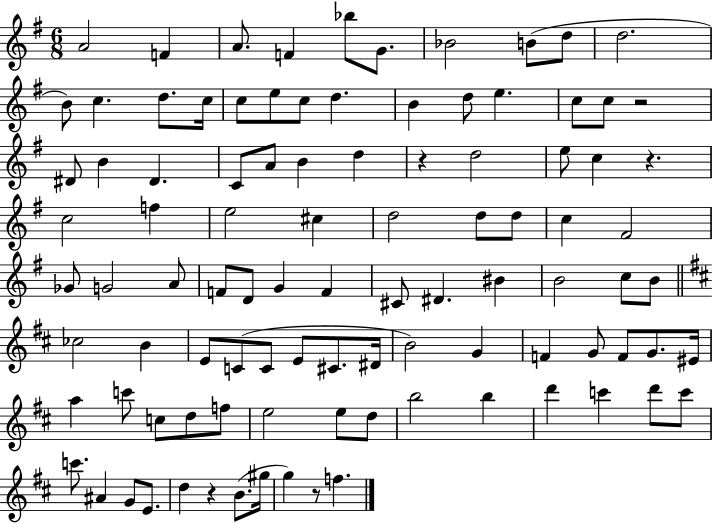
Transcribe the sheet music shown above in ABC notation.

X:1
T:
M:6/8
L:1/8
K:G
A4 =F2 | A3/2 =F2 _b G3/2 | _B4 (=B d | d6 |
B) c3 d3/2 c/2 | c e c d3 | B2 d e3 | c c z4 |
^D B2 ^D3 | C A B2 d2 | z2 d4 | e c2 z3 |
c4 =f2 | e4 ^c2 | d4 d d | c2 F4 |
_G =G4 A | =F D G2 =F2 | ^C ^D3 ^B2 | B4 c B ||
K:D
_c4 B2 | E (=C =C E ^C3/2 ^D/2 | B4) G2 | =F2 G =F G3/2 ^E/2 |
a2 =c' =c d =f | e4 e d | b4 b2 | d'2 =c'2 d' =c' |
=c'3/2 ^A2 G E3/2 | d2 z2 (B3/2 ^g/2 | g2) z =f3 |]